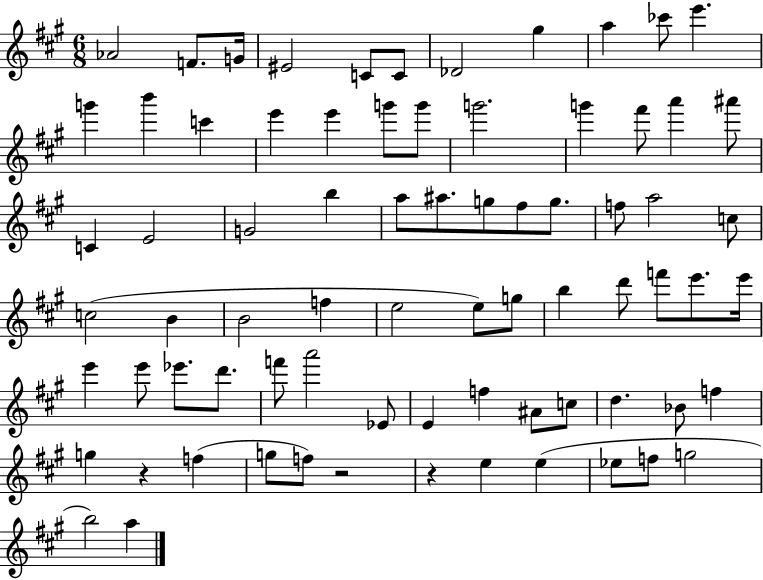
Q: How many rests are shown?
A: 3